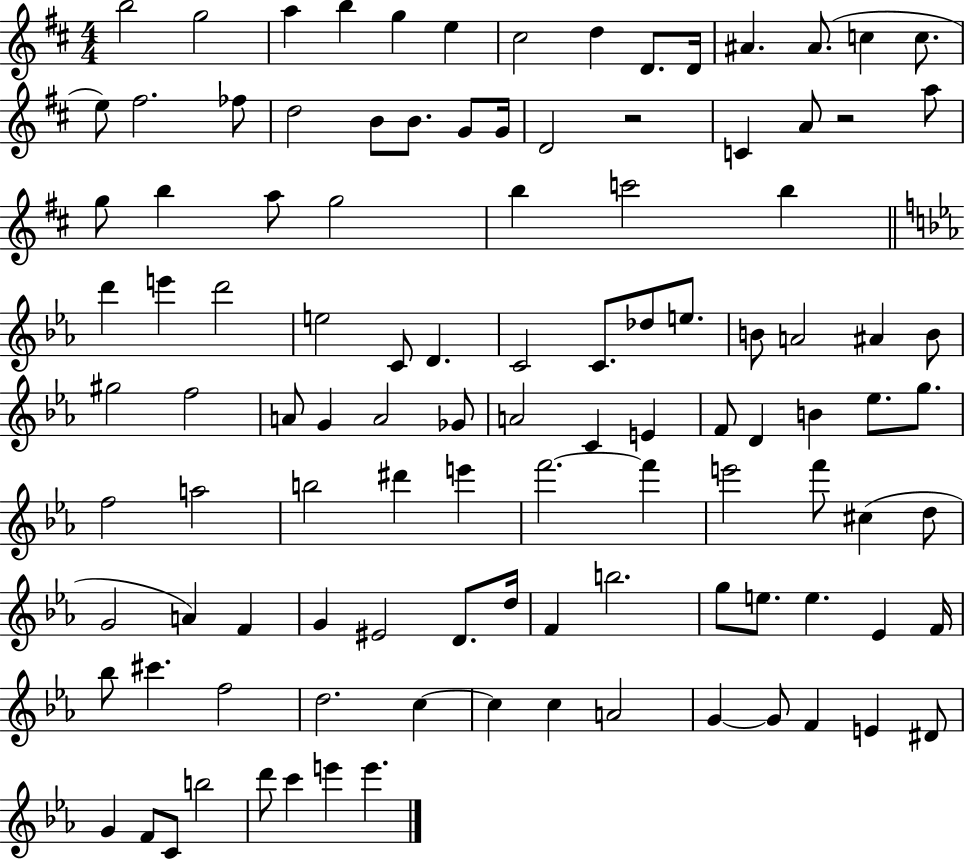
B5/h G5/h A5/q B5/q G5/q E5/q C#5/h D5/q D4/e. D4/s A#4/q. A#4/e. C5/q C5/e. E5/e F#5/h. Fb5/e D5/h B4/e B4/e. G4/e G4/s D4/h R/h C4/q A4/e R/h A5/e G5/e B5/q A5/e G5/h B5/q C6/h B5/q D6/q E6/q D6/h E5/h C4/e D4/q. C4/h C4/e. Db5/e E5/e. B4/e A4/h A#4/q B4/e G#5/h F5/h A4/e G4/q A4/h Gb4/e A4/h C4/q E4/q F4/e D4/q B4/q Eb5/e. G5/e. F5/h A5/h B5/h D#6/q E6/q F6/h. F6/q E6/h F6/e C#5/q D5/e G4/h A4/q F4/q G4/q E#4/h D4/e. D5/s F4/q B5/h. G5/e E5/e. E5/q. Eb4/q F4/s Bb5/e C#6/q. F5/h D5/h. C5/q C5/q C5/q A4/h G4/q G4/e F4/q E4/q D#4/e G4/q F4/e C4/e B5/h D6/e C6/q E6/q E6/q.